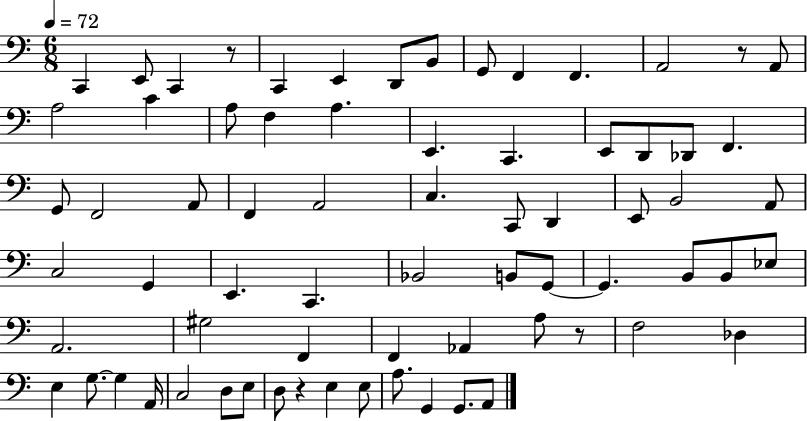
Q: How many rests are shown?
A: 4